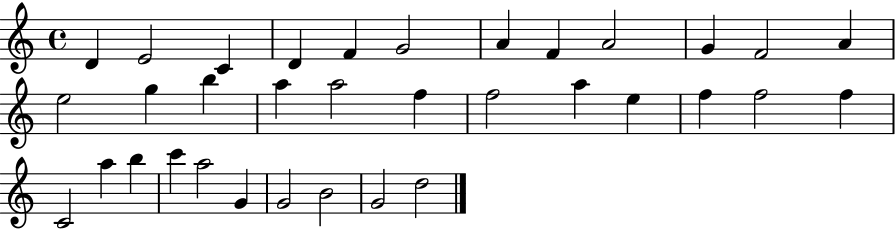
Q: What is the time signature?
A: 4/4